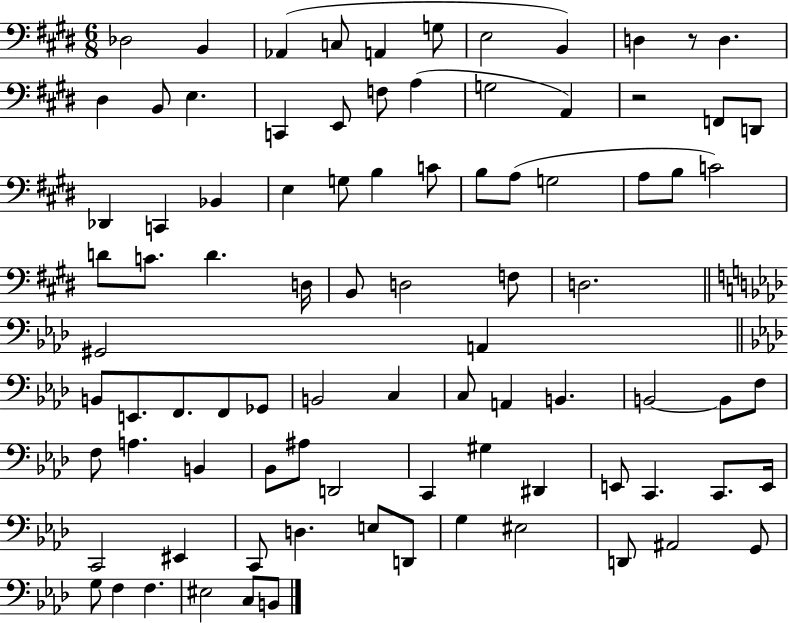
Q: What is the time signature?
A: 6/8